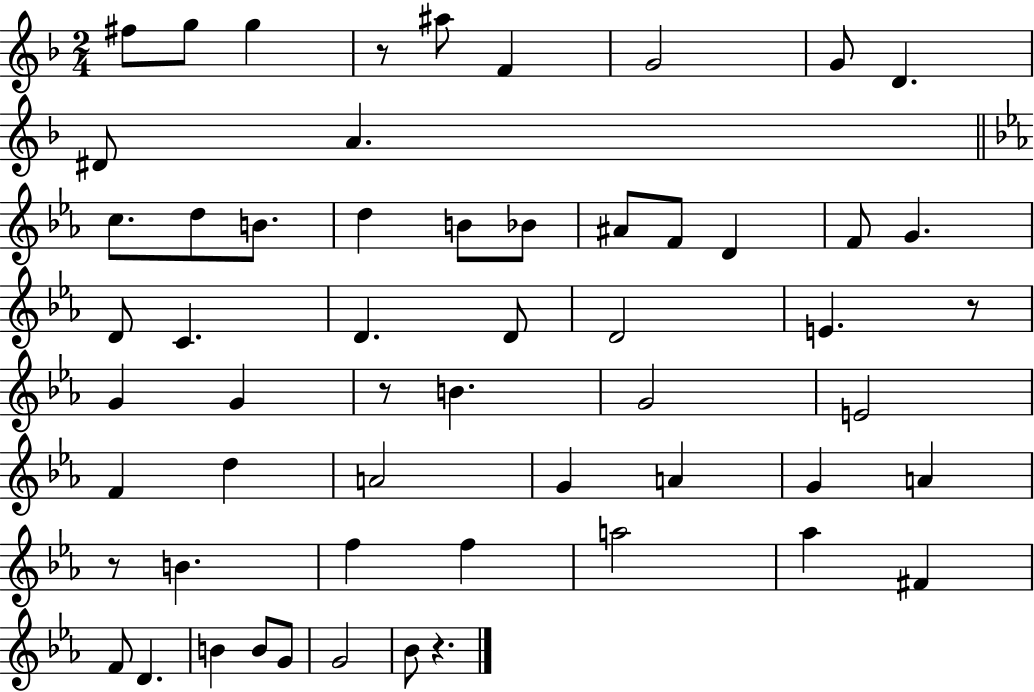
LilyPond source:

{
  \clef treble
  \numericTimeSignature
  \time 2/4
  \key f \major
  fis''8 g''8 g''4 | r8 ais''8 f'4 | g'2 | g'8 d'4. | \break dis'8 a'4. | \bar "||" \break \key ees \major c''8. d''8 b'8. | d''4 b'8 bes'8 | ais'8 f'8 d'4 | f'8 g'4. | \break d'8 c'4. | d'4. d'8 | d'2 | e'4. r8 | \break g'4 g'4 | r8 b'4. | g'2 | e'2 | \break f'4 d''4 | a'2 | g'4 a'4 | g'4 a'4 | \break r8 b'4. | f''4 f''4 | a''2 | aes''4 fis'4 | \break f'8 d'4. | b'4 b'8 g'8 | g'2 | bes'8 r4. | \break \bar "|."
}